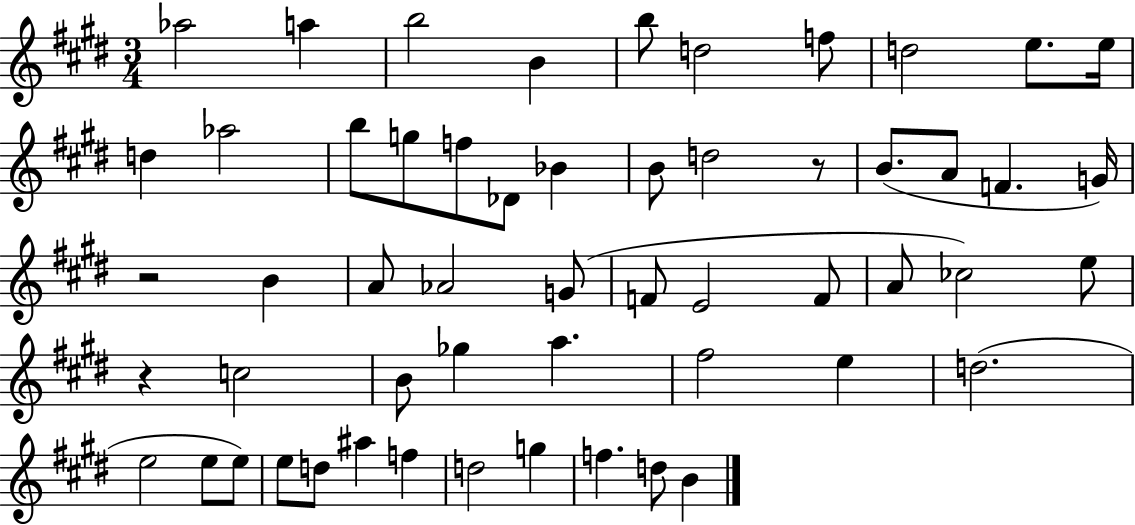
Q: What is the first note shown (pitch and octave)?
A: Ab5